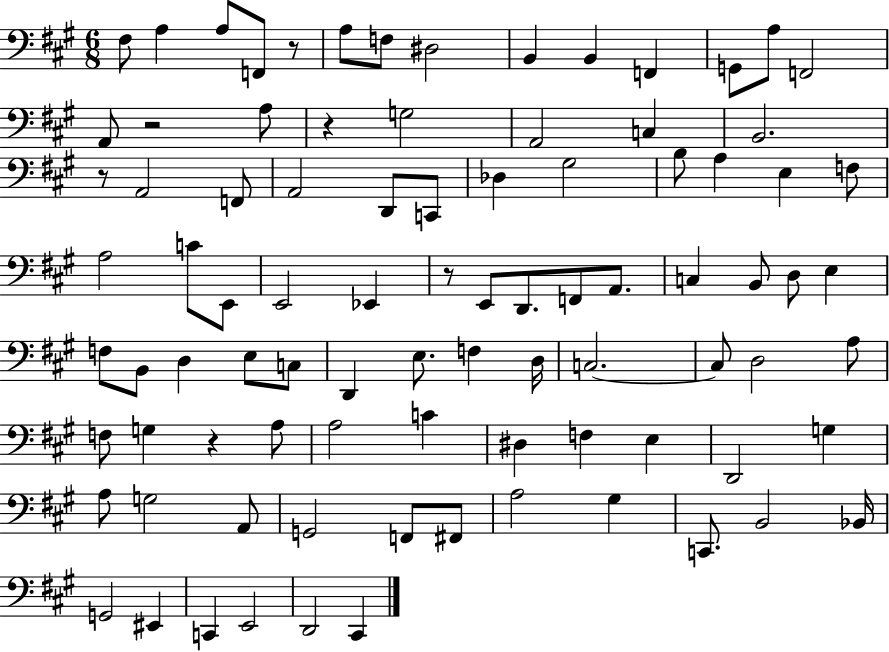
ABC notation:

X:1
T:
M:6/8
L:1/8
K:A clef=bass
F, A,2 A, =F,, z | A, =F, ^D,4 | B,,2 B,,2 =F,,2 | =G,, A, =F,,4 |
A,, z4 A, | z2 =G,4 | A,,4 =C,2 | B,,6 |
z A,,4 =F,, | A,,4 D,, =C,, | _D,2 G,4 | B, A,2 E,2 =F, |
A,4 =C E,, | E,,4 _E,,2 | z E,, D,,3/2 =F,, A,,3/2 | =C,2 B,, D, E,2 |
=F, B,, D,2 E, =C, | D,,2 E,3/2 =F,2 D,/2 | =C,6- | =C, D,4 A, |
=F, =G,2 z2 A, | A,4 =C2 | ^D,2 =F,2 E,2 | D,,4 =G,2 |
A, =G,4 A,, | =G,,4 =F,, ^F,, | A,4 G,2 | =C,,3/2 B,,4 _B,,/2 |
=G,,4 ^E,,2 | =C,,2 E,,4 | D,,4 C,,2 |]